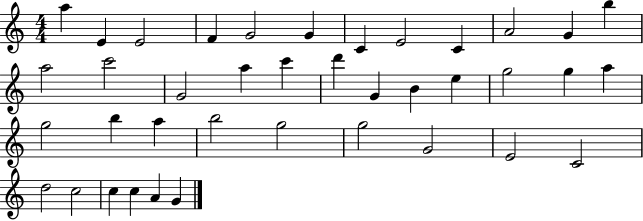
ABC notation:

X:1
T:
M:4/4
L:1/8
K:C
a2 E2 E4 | F2 G4 G2 | C2 E4 C2 | A4 G2 b2 |
a4 c'4 | G4 a2 c'2 | d'2 G2 B2 e2 | g4 g2 a2 |
g4 b2 a2 | b4 g4 | g4 G4 | E4 C4 |
d4 c4 | c2 c2 A2 G2 |]